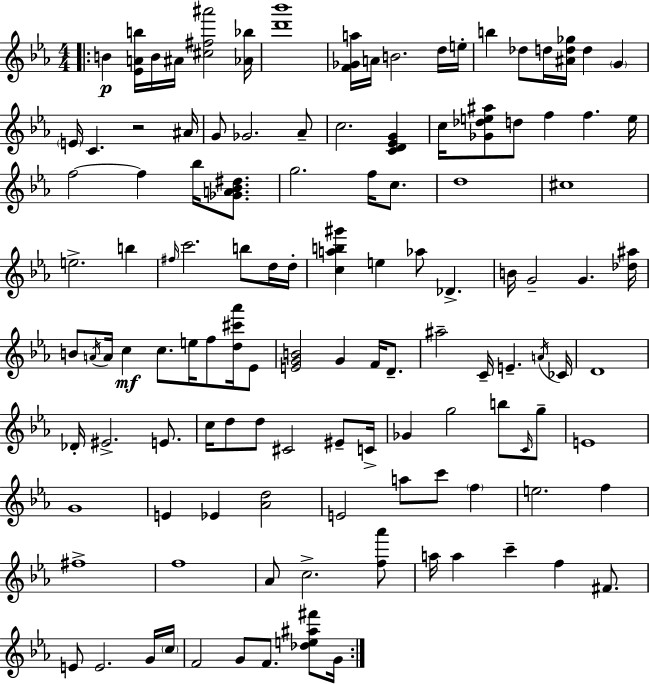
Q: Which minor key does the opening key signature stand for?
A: C minor